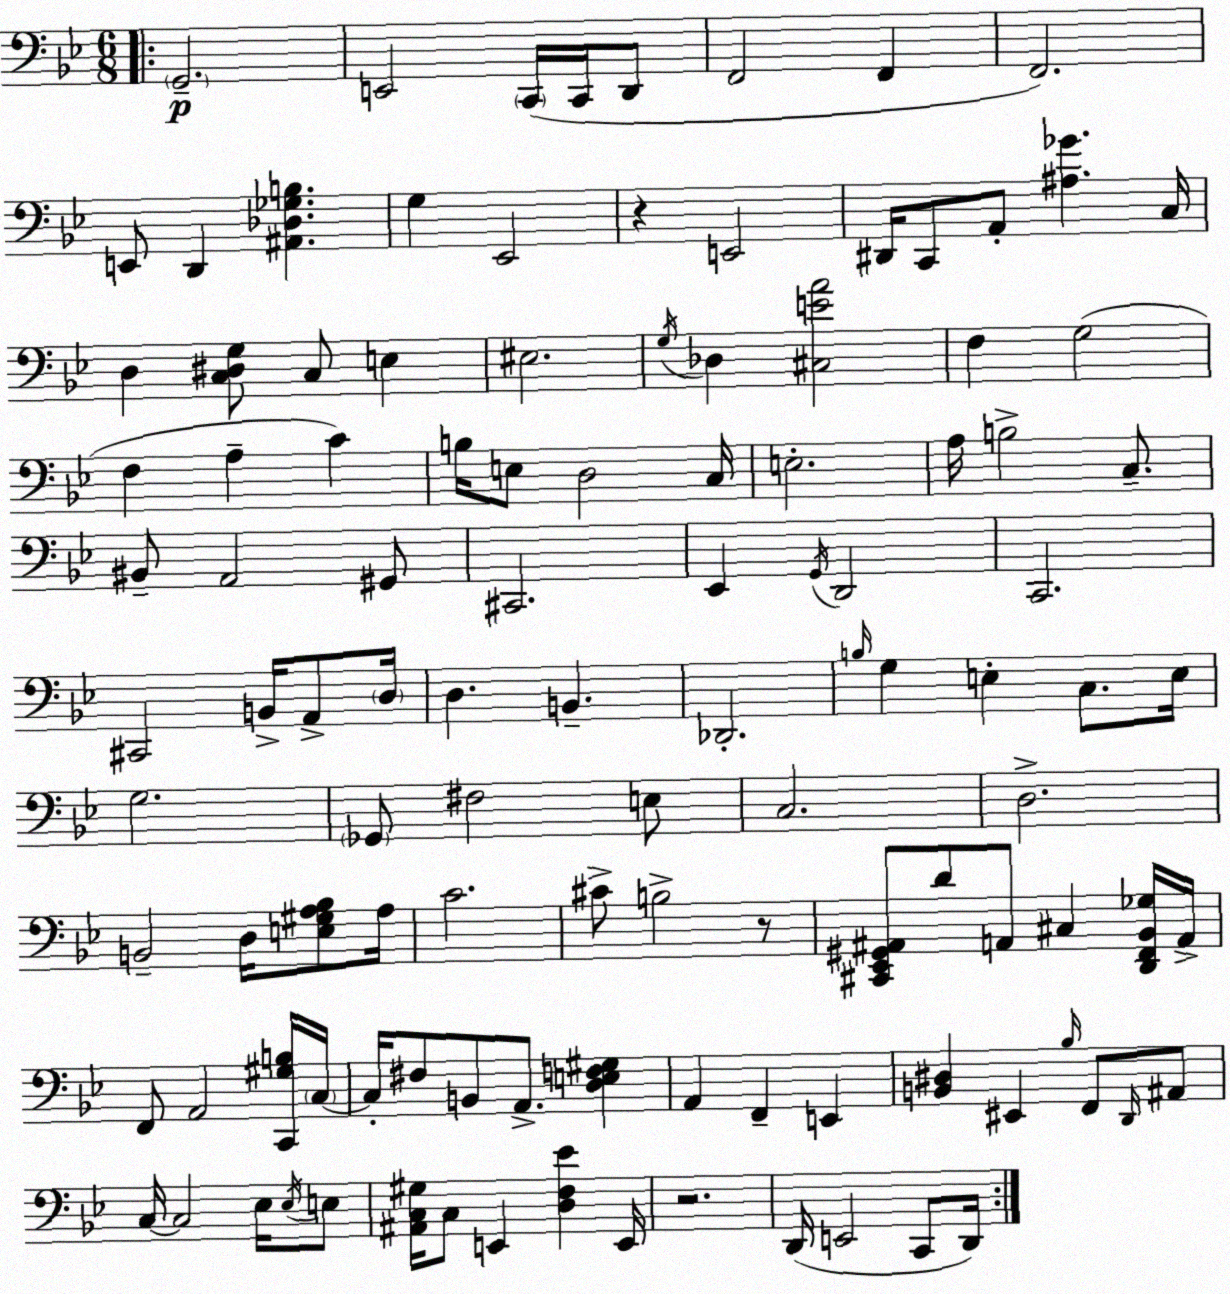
X:1
T:
M:6/8
L:1/8
K:Bb clef=bass
|: !p!!tenuto!G,,6 | =E,,4 (C,,/2 C,,/2 D,, | F,,4 F,,2 | F,,6) |
=E,, D,,2 [^A,,_D,_G,=B,]3 | G,2 E,,4 | z2 =E,,4 | ^D,,/2 C,, .A,, [^A,_G]3 C,/2 |
D,2 [C,^D,G,] C, =E,2 | ^E,6 | {/G,/2} _D,2 [^C,=EA]4 | F,2 (G,4 |
F,2 !tenuto!A,2 C2) | =B,/2 =E, D,4 C,/2 | .=E,6 | A,/2 !accent!=B,4 !tenuto!C,3/2 |
!tenuto!^B,, A,,4 ^G,, | ^C,,6 | E,,2 {/G,,/2} D,,4 | C,,6 |
^C,,4 !accent!=B,,/2 !accent!A,, D,/2 | D,3 !tenuto!=B,,3 | ._D,,6 | {=B,/2} G,2 .=E,2 C,3/2 =E,/2 |
G,6 | _G,, ^F,4 =E, | C,6 | !accent!D,6 |
!tenuto!=B,,4 D,/2 [=E,^G,A,_B,] A,/2 | C6 | !accent!^C !accent!=B,4 z | [^C,,E,,^G,,^A,,] D =A,, ^C,2 [D,,F,,B,,_G,]/2 !accent!=A,,/2 |
F,, A,,4 [C,,^G,=B,]/2 C,/2- | .C,/2 ^F, =B,, !accent!A,,3/2 [D,=E,=F,^G,]2 | A,,2 !tenuto!F,,2 =E,,2 | [=B,,^D,]2 ^E,,2 {_B,/2} F,, {=D,,/2} ^A,, |
C,/2- C,4 E,/2 {/E,/2} =E, | [^A,,C,^G,]/2 C, =E,,2 [D,F,_E]2 =E,,/2 | z6 | (D,,/2 =E,,4 C,, D,,/2) :|